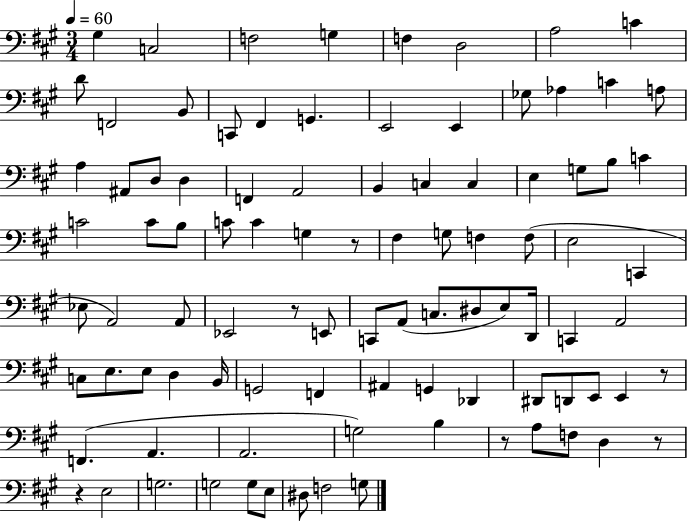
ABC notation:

X:1
T:
M:3/4
L:1/8
Q:1/4=60
K:A clef=bass
G,2 =C,4 | =F,4 =G,2 | =F,2 D,4 | A,4 =C2 |
D =F,,4 B,, | =C,, F,,2 =G,,3 | E,,4 E,,2 | _G, _A,2 =C2 =A, |
A,2 ^A,, D, D,2 | =F,,2 A,,4 | B,,2 =C,2 =C,2 | E,2 =G, B, =C2 |
=C4 =C B, | =C =C2 =G,2 z | F,2 =G, =F,2 (=F, | E,4 =C,,2 |
_E, A,,4) A,, | _E,,4 z =E,, | =C,, (A,, =C,3/2 ^D, E,) =D,,/2 | =C,,2 A,,4 |
=C, E,3/2 E, D,2 B,,/2 | =G,,4 =F,,2 | ^A,,2 =G,,2 _D,,2 | ^D,, =D,, E,, E,,2 z |
(=F,,3 A,,3 | A,,6 | =G,4) B,2 | z A, =F, D,2 z |
z2 E,4 | =G,6 | =G,4 =G, E, | ^D, =F,4 =G, |]